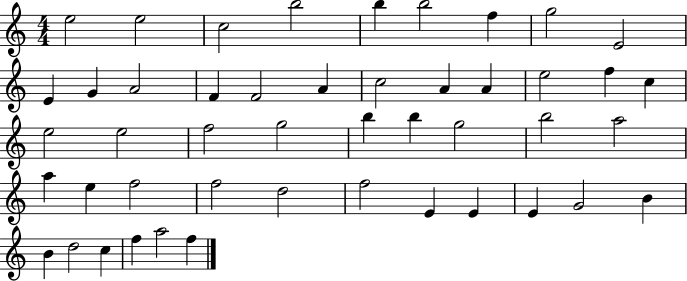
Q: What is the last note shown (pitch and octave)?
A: F5